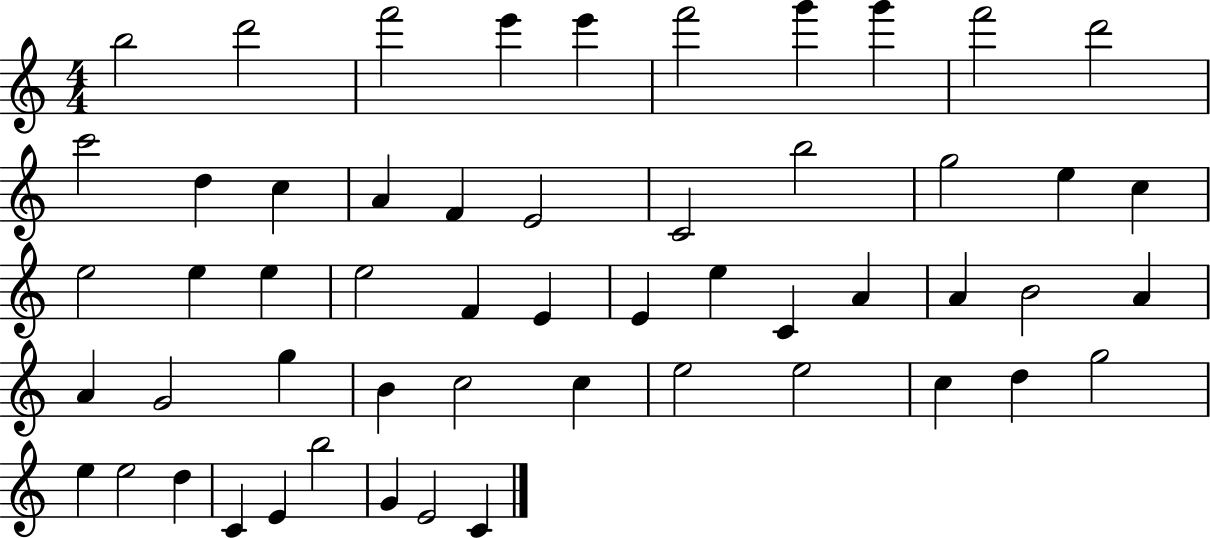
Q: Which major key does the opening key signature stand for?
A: C major